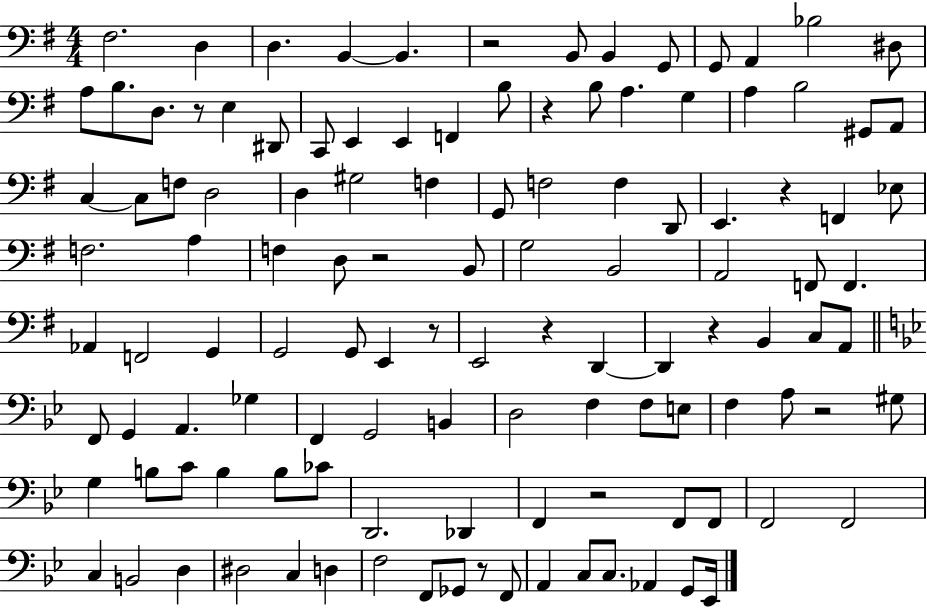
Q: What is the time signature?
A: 4/4